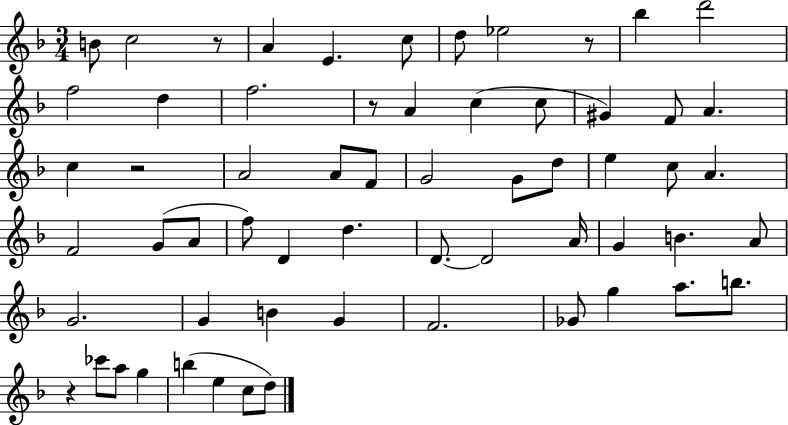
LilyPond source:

{
  \clef treble
  \numericTimeSignature
  \time 3/4
  \key f \major
  b'8 c''2 r8 | a'4 e'4. c''8 | d''8 ees''2 r8 | bes''4 d'''2 | \break f''2 d''4 | f''2. | r8 a'4 c''4( c''8 | gis'4) f'8 a'4. | \break c''4 r2 | a'2 a'8 f'8 | g'2 g'8 d''8 | e''4 c''8 a'4. | \break f'2 g'8( a'8 | f''8) d'4 d''4. | d'8.~ d'2 a'16 | g'4 b'4. a'8 | \break g'2. | g'4 b'4 g'4 | f'2. | ges'8 g''4 a''8. b''8. | \break r4 ces'''8 a''8 g''4 | b''4( e''4 c''8 d''8) | \bar "|."
}